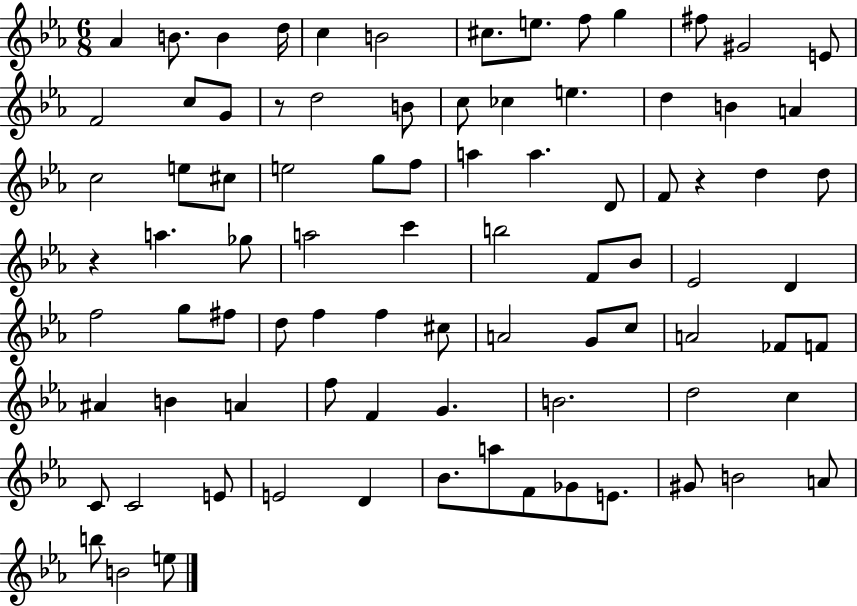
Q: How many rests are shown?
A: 3